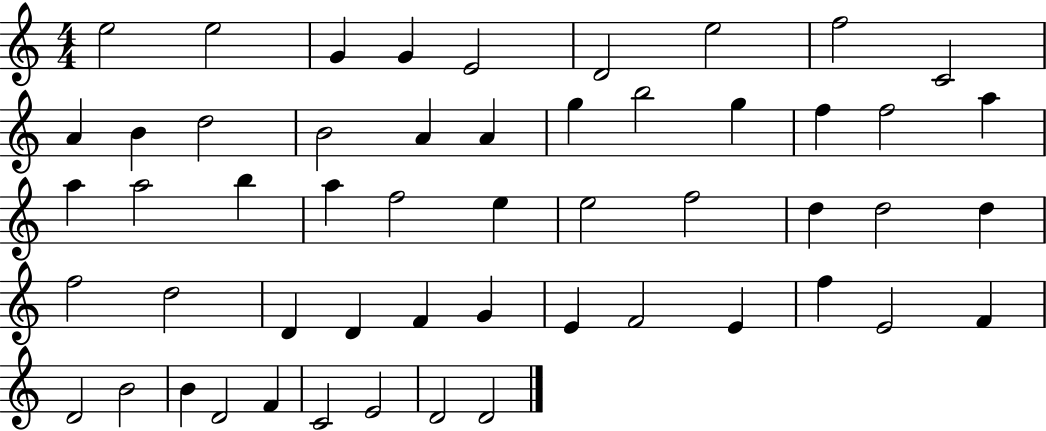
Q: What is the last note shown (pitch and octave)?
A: D4